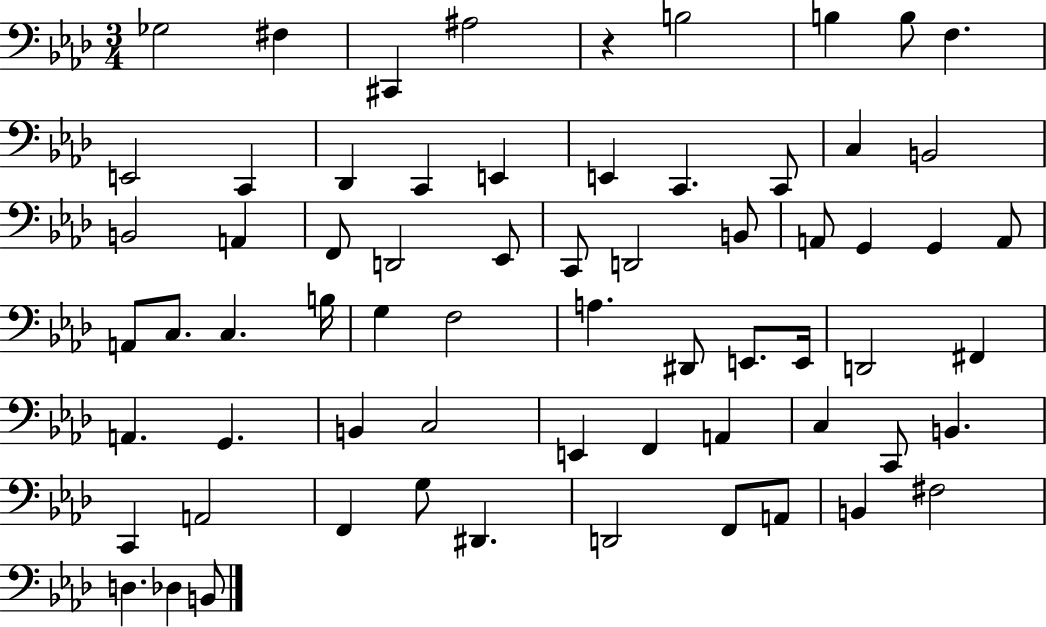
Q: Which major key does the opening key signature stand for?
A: Ab major